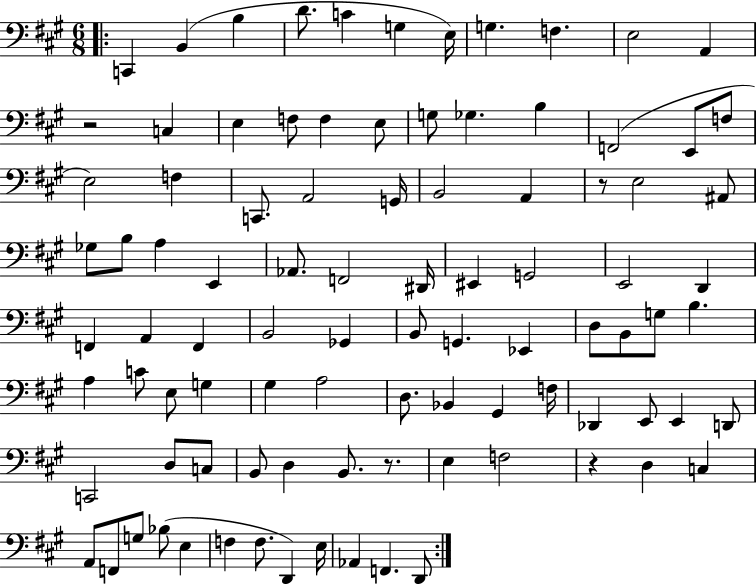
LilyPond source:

{
  \clef bass
  \numericTimeSignature
  \time 6/8
  \key a \major
  \repeat volta 2 { \bar ".|:" c,4 b,4( b4 | d'8. c'4 g4 e16) | g4. f4. | e2 a,4 | \break r2 c4 | e4 f8 f4 e8 | g8 ges4. b4 | f,2( e,8 f8 | \break e2) f4 | c,8. a,2 g,16 | b,2 a,4 | r8 e2 ais,8 | \break ges8 b8 a4 e,4 | aes,8. f,2 dis,16 | eis,4 g,2 | e,2 d,4 | \break f,4 a,4 f,4 | b,2 ges,4 | b,8 g,4. ees,4 | d8 b,8 g8 b4. | \break a4 c'8 e8 g4 | gis4 a2 | d8. bes,4 gis,4 f16 | des,4 e,8 e,4 d,8 | \break c,2 d8 c8 | b,8 d4 b,8. r8. | e4 f2 | r4 d4 c4 | \break a,8 f,8 g8 bes8( e4 | f4 f8. d,4) e16 | aes,4 f,4. d,8 | }
}